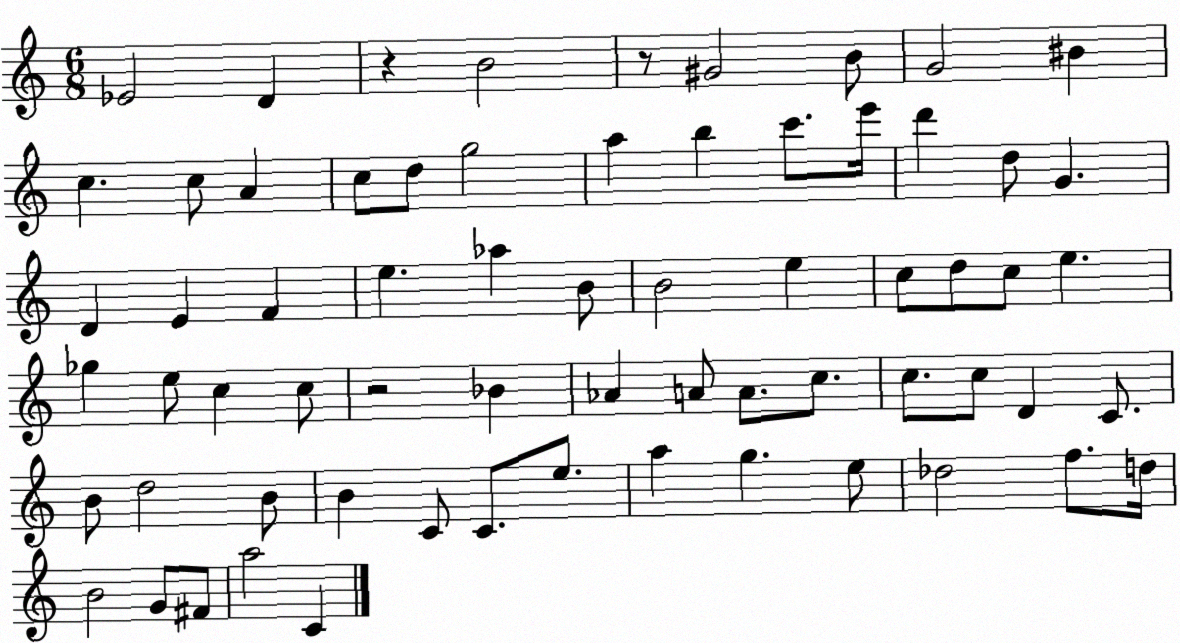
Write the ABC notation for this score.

X:1
T:
M:6/8
L:1/8
K:C
_E4 D2 | z2 B4 | z ^G4 B | G4 ^B2 |
c3 c A2 | c d g4 | a2 b2 c'3/2 e'/2 | d'2 d G3 |
D2 E2 F2 | e3 _a2 B | B4 e2 | c d c e3 |
_g2 e c2 c | z4 _B2 | _A2 =A =A3/2 c3/2 | c3/2 c D2 C3/2 |
B d4 B | B2 C C3/2 e3/2 | a2 g3 e | _d4 f3/2 =d/2 |
B4 G ^F | a4 C2 |]